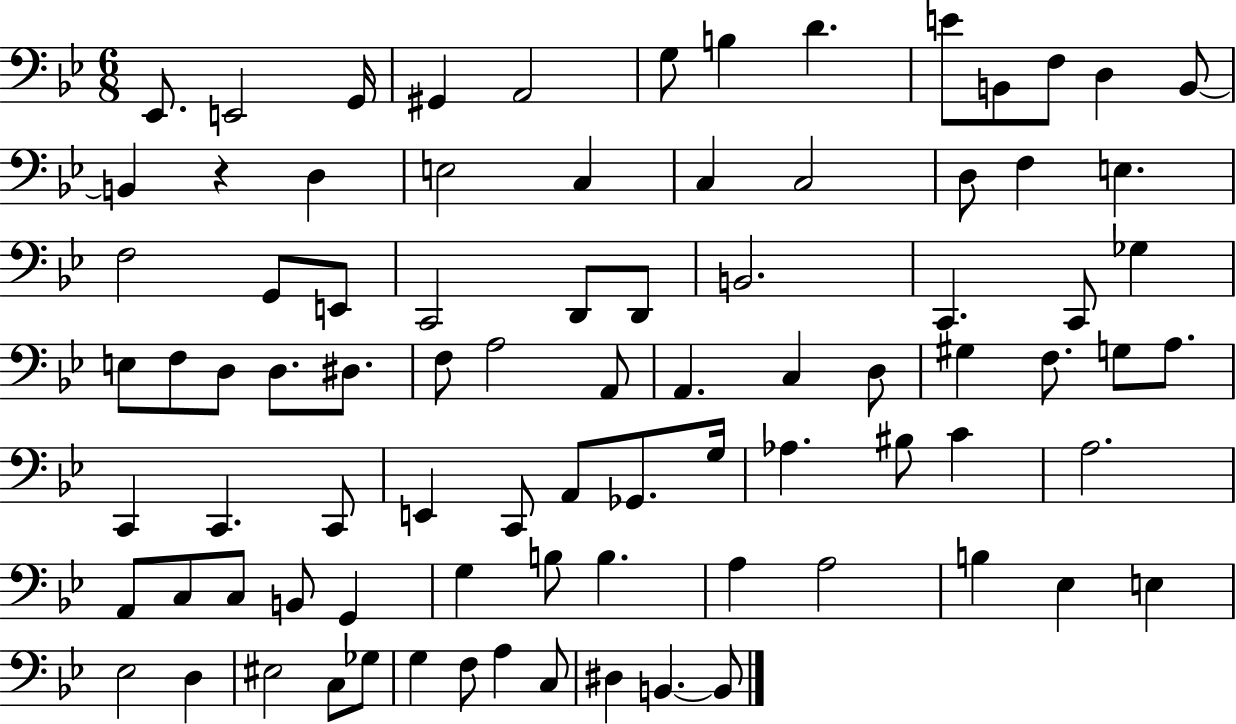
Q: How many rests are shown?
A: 1